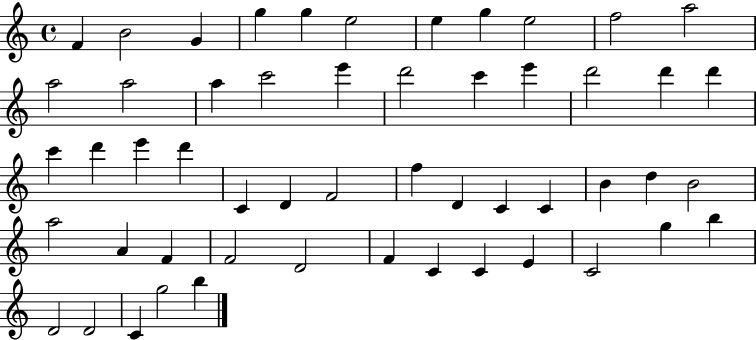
{
  \clef treble
  \time 4/4
  \defaultTimeSignature
  \key c \major
  f'4 b'2 g'4 | g''4 g''4 e''2 | e''4 g''4 e''2 | f''2 a''2 | \break a''2 a''2 | a''4 c'''2 e'''4 | d'''2 c'''4 e'''4 | d'''2 d'''4 d'''4 | \break c'''4 d'''4 e'''4 d'''4 | c'4 d'4 f'2 | f''4 d'4 c'4 c'4 | b'4 d''4 b'2 | \break a''2 a'4 f'4 | f'2 d'2 | f'4 c'4 c'4 e'4 | c'2 g''4 b''4 | \break d'2 d'2 | c'4 g''2 b''4 | \bar "|."
}